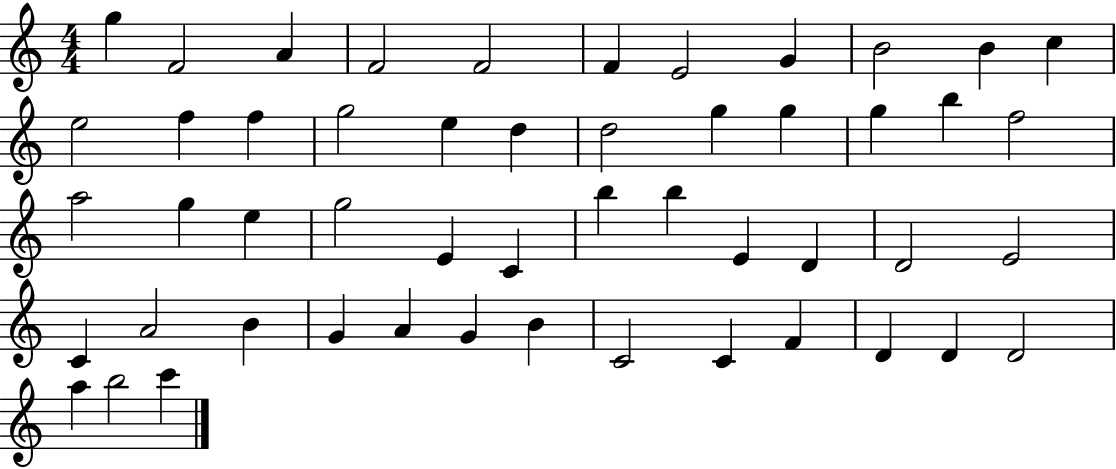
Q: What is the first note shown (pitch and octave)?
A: G5